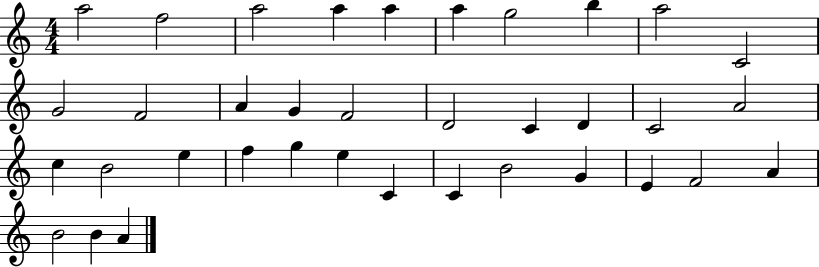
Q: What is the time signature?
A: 4/4